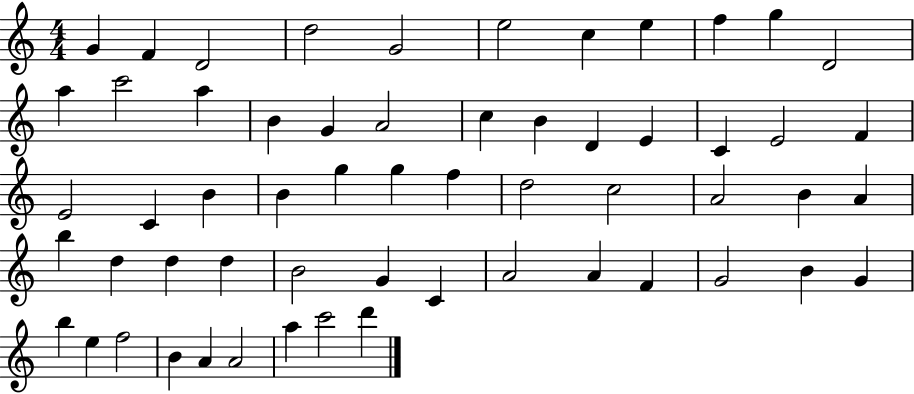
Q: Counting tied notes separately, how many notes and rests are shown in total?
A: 58